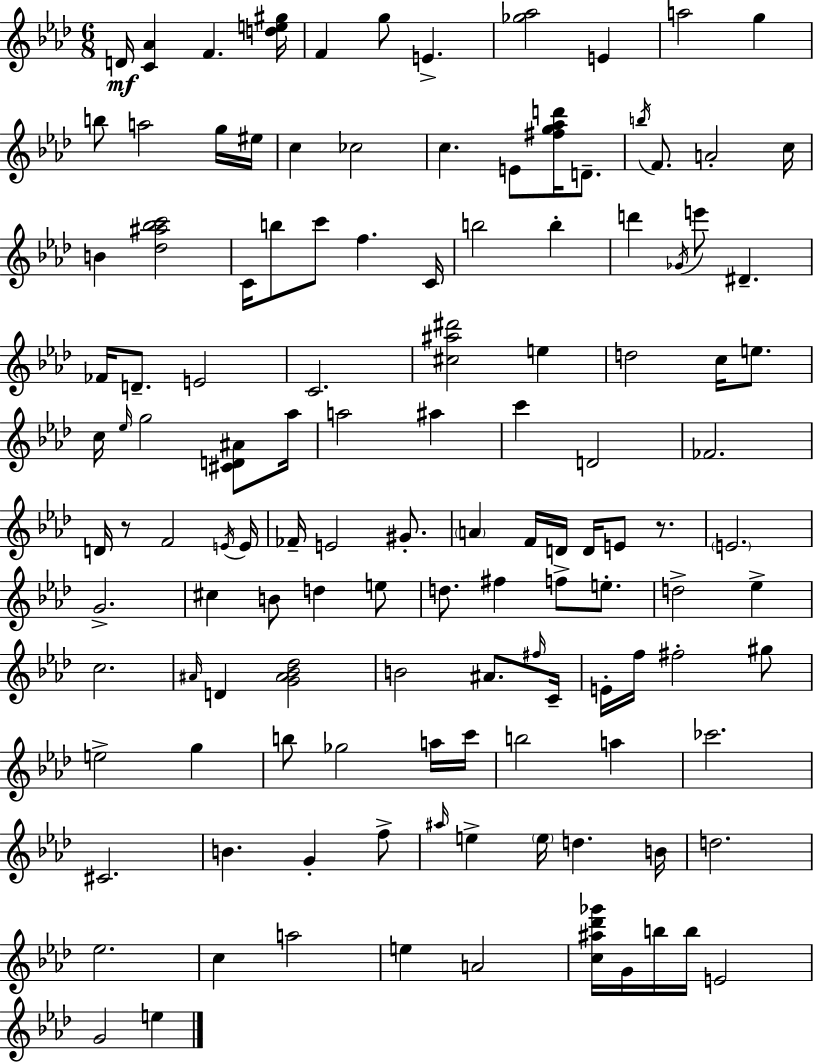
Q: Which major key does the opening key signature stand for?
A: Ab major